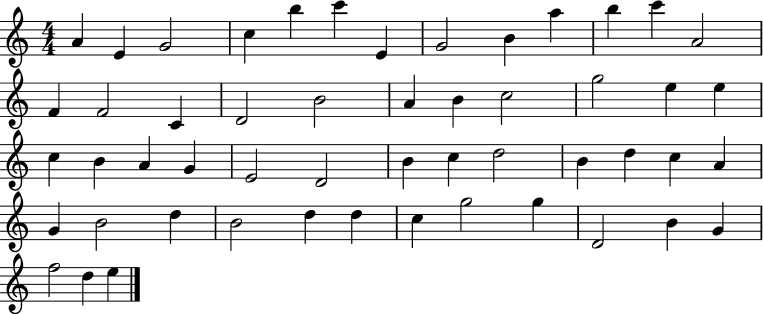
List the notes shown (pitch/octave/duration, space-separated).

A4/q E4/q G4/h C5/q B5/q C6/q E4/q G4/h B4/q A5/q B5/q C6/q A4/h F4/q F4/h C4/q D4/h B4/h A4/q B4/q C5/h G5/h E5/q E5/q C5/q B4/q A4/q G4/q E4/h D4/h B4/q C5/q D5/h B4/q D5/q C5/q A4/q G4/q B4/h D5/q B4/h D5/q D5/q C5/q G5/h G5/q D4/h B4/q G4/q F5/h D5/q E5/q